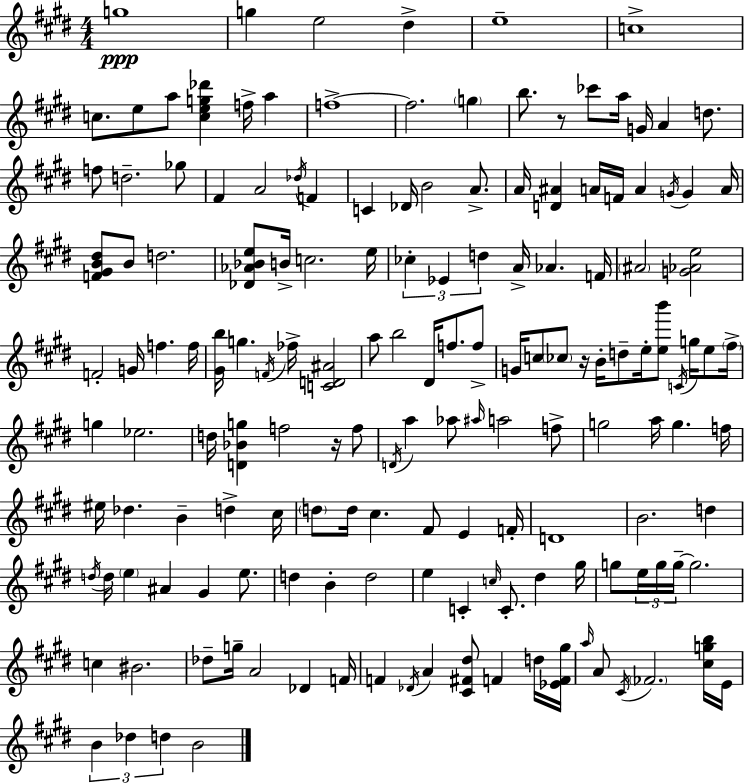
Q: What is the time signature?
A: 4/4